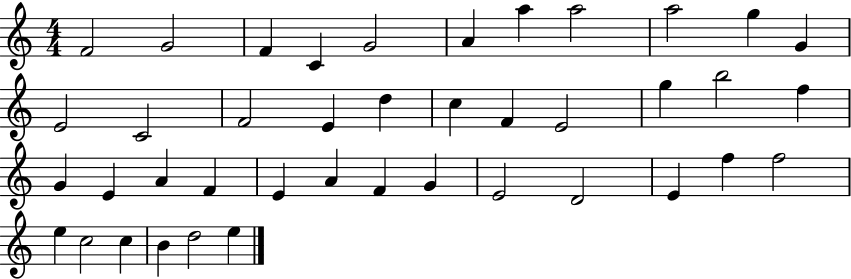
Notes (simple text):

F4/h G4/h F4/q C4/q G4/h A4/q A5/q A5/h A5/h G5/q G4/q E4/h C4/h F4/h E4/q D5/q C5/q F4/q E4/h G5/q B5/h F5/q G4/q E4/q A4/q F4/q E4/q A4/q F4/q G4/q E4/h D4/h E4/q F5/q F5/h E5/q C5/h C5/q B4/q D5/h E5/q